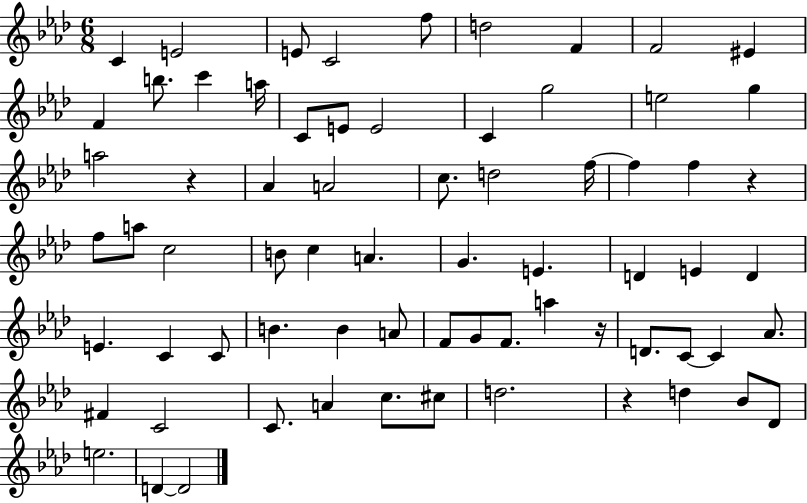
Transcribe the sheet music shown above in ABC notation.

X:1
T:
M:6/8
L:1/8
K:Ab
C2 =E4 | =E C4 f | =d4 F2 | F4 ^E2 |
F2 =b3/2 c'2 =a/2 | C =E =E4 | C2 g4 | =e4 g2 |
=a4 z2 | A2 =A4 | c3/2 =d4 f/2- | f2 f2 z2 |
f =a c4 | =B c2 =A3 | G3 =E3 | =D2 =E2 =D2 |
=E3 C2 C | =B3 =B2 =A | F G F3/2 =a2 z/2 | =D3/2 C- C2 A3/2 |
^F2 C4 | C3/2 =A2 c3/2 ^c | =d6 | z2 =d2 B _D |
=e6 | =D2- =D4 |]